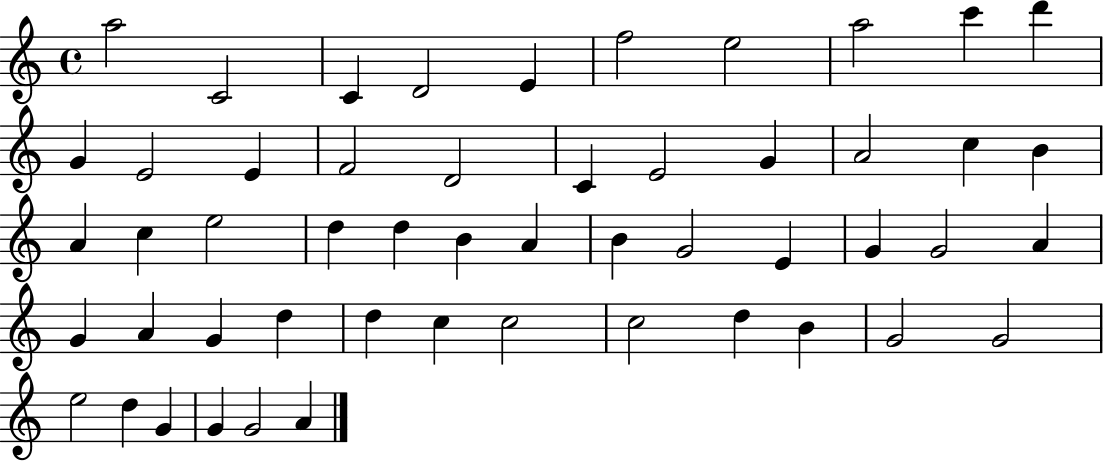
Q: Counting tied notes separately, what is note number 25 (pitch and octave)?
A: D5